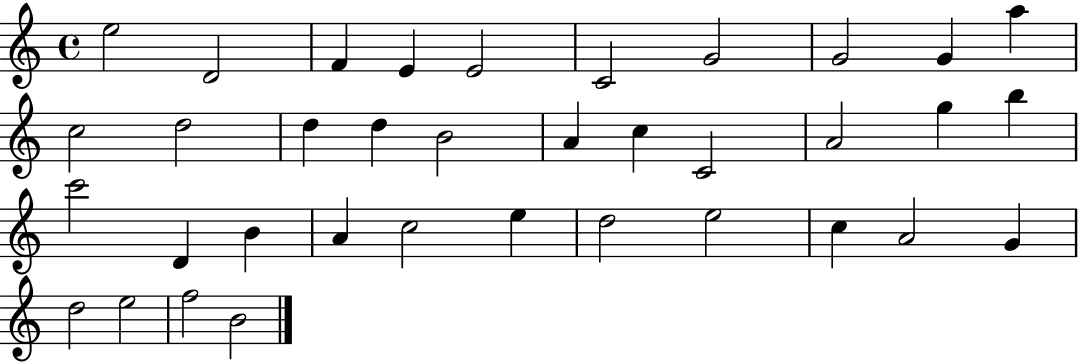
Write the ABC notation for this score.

X:1
T:
M:C
L:1/8
K:C
e4 D4 | F2 E2 E4 | C4 G4 | G4 G2 a2 |
c4 d4 | d2 d2 B4 | A2 c2 C4 | A4 g2 b2 |
c'4 D2 B2 | A2 c4 e2 | d4 e4 | c2 A4 G2 |
d4 e4 | f4 B4 |]